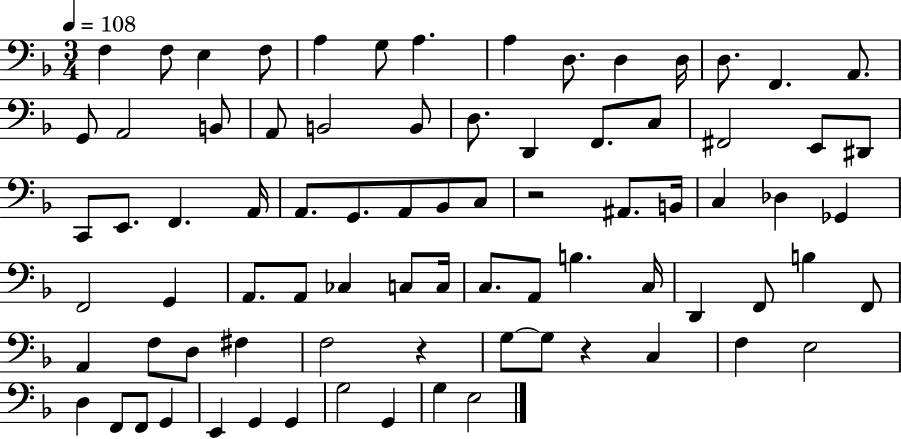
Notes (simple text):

F3/q F3/e E3/q F3/e A3/q G3/e A3/q. A3/q D3/e. D3/q D3/s D3/e. F2/q. A2/e. G2/e A2/h B2/e A2/e B2/h B2/e D3/e. D2/q F2/e. C3/e F#2/h E2/e D#2/e C2/e E2/e. F2/q. A2/s A2/e. G2/e. A2/e Bb2/e C3/e R/h A#2/e. B2/s C3/q Db3/q Gb2/q F2/h G2/q A2/e. A2/e Cb3/q C3/e C3/s C3/e. A2/e B3/q. C3/s D2/q F2/e B3/q F2/e A2/q F3/e D3/e F#3/q F3/h R/q G3/e G3/e R/q C3/q F3/q E3/h D3/q F2/e F2/e G2/q E2/q G2/q G2/q G3/h G2/q G3/q E3/h